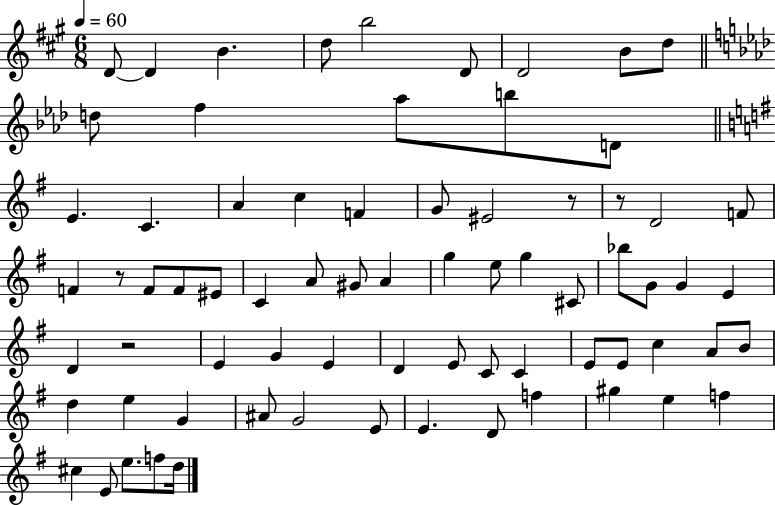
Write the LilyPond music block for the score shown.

{
  \clef treble
  \numericTimeSignature
  \time 6/8
  \key a \major
  \tempo 4 = 60
  d'8~ d'4 b'4. | d''8 b''2 d'8 | d'2 b'8 d''8 | \bar "||" \break \key aes \major d''8 f''4 aes''8 b''8 d'8 | \bar "||" \break \key g \major e'4. c'4. | a'4 c''4 f'4 | g'8 eis'2 r8 | r8 d'2 f'8 | \break f'4 r8 f'8 f'8 eis'8 | c'4 a'8 gis'8 a'4 | g''4 e''8 g''4 cis'8 | bes''8 g'8 g'4 e'4 | \break d'4 r2 | e'4 g'4 e'4 | d'4 e'8 c'8 c'4 | e'8 e'8 c''4 a'8 b'8 | \break d''4 e''4 g'4 | ais'8 g'2 e'8 | e'4. d'8 f''4 | gis''4 e''4 f''4 | \break cis''4 e'8 e''8. f''8 d''16 | \bar "|."
}